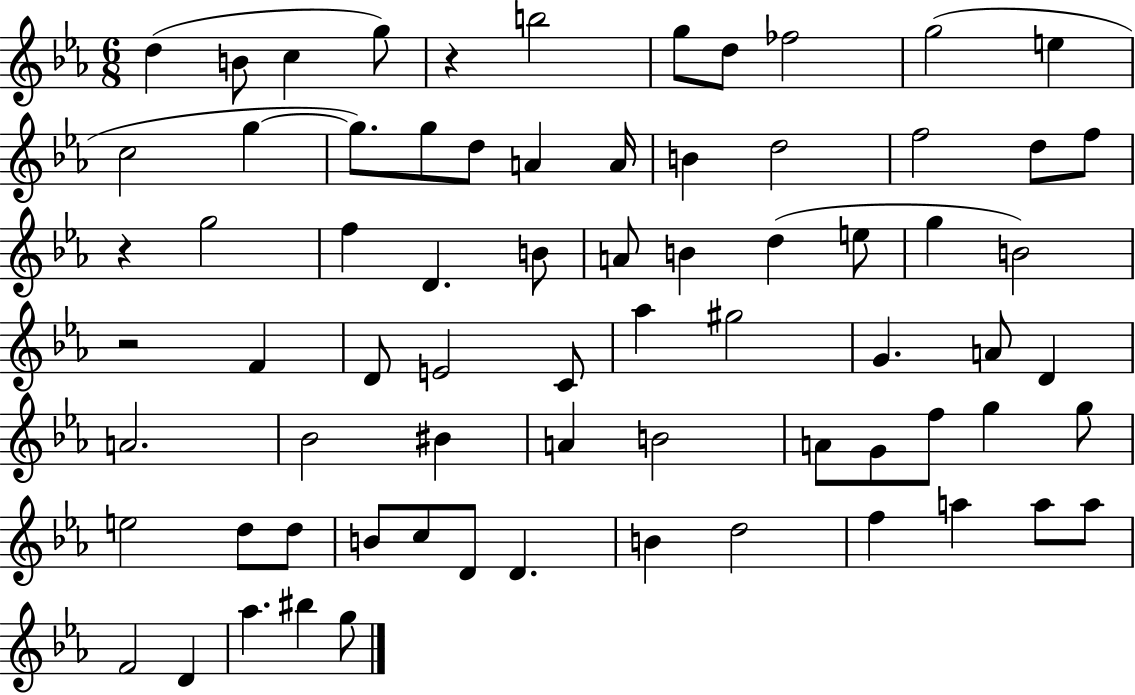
X:1
T:
M:6/8
L:1/8
K:Eb
(d2 =B c2 g) | z2 =b4 | g d _f4 | (g4 =e2 |
c4 g2- | g3/2) g d =A2 =A/2 | =B2 d4 | f4 d f |
z2 g4 | f2 D3 =B | =A =B2 (d2 =e | g2 =B4) |
z4 F2 | D =E4 C | a2 ^g4 | G3 =A D2 |
=A6 | B4 ^B2 | =A2 =B4 | =A G f g2 g |
=e4 d d | =B c D D3 | =B2 d4 | f2 =a2 =a =a |
F4 D2 | a3 ^b2 g |]